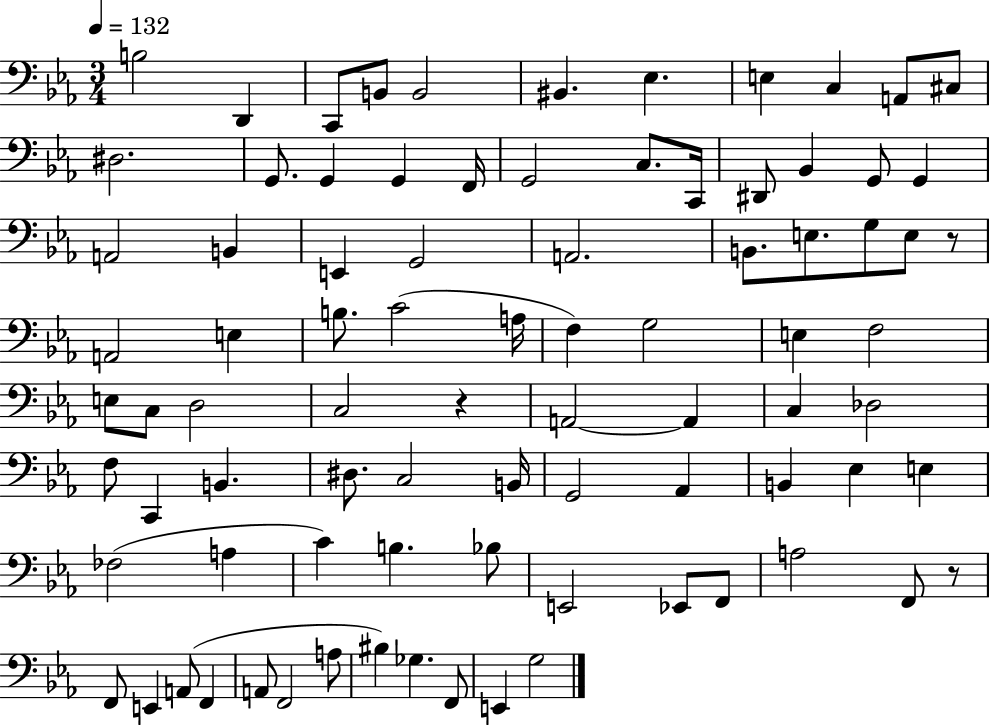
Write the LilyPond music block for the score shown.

{
  \clef bass
  \numericTimeSignature
  \time 3/4
  \key ees \major
  \tempo 4 = 132
  b2 d,4 | c,8 b,8 b,2 | bis,4. ees4. | e4 c4 a,8 cis8 | \break dis2. | g,8. g,4 g,4 f,16 | g,2 c8. c,16 | dis,8 bes,4 g,8 g,4 | \break a,2 b,4 | e,4 g,2 | a,2. | b,8. e8. g8 e8 r8 | \break a,2 e4 | b8. c'2( a16 | f4) g2 | e4 f2 | \break e8 c8 d2 | c2 r4 | a,2~ a,4 | c4 des2 | \break f8 c,4 b,4. | dis8. c2 b,16 | g,2 aes,4 | b,4 ees4 e4 | \break fes2( a4 | c'4) b4. bes8 | e,2 ees,8 f,8 | a2 f,8 r8 | \break f,8 e,4 a,8( f,4 | a,8 f,2 a8 | bis4) ges4. f,8 | e,4 g2 | \break \bar "|."
}